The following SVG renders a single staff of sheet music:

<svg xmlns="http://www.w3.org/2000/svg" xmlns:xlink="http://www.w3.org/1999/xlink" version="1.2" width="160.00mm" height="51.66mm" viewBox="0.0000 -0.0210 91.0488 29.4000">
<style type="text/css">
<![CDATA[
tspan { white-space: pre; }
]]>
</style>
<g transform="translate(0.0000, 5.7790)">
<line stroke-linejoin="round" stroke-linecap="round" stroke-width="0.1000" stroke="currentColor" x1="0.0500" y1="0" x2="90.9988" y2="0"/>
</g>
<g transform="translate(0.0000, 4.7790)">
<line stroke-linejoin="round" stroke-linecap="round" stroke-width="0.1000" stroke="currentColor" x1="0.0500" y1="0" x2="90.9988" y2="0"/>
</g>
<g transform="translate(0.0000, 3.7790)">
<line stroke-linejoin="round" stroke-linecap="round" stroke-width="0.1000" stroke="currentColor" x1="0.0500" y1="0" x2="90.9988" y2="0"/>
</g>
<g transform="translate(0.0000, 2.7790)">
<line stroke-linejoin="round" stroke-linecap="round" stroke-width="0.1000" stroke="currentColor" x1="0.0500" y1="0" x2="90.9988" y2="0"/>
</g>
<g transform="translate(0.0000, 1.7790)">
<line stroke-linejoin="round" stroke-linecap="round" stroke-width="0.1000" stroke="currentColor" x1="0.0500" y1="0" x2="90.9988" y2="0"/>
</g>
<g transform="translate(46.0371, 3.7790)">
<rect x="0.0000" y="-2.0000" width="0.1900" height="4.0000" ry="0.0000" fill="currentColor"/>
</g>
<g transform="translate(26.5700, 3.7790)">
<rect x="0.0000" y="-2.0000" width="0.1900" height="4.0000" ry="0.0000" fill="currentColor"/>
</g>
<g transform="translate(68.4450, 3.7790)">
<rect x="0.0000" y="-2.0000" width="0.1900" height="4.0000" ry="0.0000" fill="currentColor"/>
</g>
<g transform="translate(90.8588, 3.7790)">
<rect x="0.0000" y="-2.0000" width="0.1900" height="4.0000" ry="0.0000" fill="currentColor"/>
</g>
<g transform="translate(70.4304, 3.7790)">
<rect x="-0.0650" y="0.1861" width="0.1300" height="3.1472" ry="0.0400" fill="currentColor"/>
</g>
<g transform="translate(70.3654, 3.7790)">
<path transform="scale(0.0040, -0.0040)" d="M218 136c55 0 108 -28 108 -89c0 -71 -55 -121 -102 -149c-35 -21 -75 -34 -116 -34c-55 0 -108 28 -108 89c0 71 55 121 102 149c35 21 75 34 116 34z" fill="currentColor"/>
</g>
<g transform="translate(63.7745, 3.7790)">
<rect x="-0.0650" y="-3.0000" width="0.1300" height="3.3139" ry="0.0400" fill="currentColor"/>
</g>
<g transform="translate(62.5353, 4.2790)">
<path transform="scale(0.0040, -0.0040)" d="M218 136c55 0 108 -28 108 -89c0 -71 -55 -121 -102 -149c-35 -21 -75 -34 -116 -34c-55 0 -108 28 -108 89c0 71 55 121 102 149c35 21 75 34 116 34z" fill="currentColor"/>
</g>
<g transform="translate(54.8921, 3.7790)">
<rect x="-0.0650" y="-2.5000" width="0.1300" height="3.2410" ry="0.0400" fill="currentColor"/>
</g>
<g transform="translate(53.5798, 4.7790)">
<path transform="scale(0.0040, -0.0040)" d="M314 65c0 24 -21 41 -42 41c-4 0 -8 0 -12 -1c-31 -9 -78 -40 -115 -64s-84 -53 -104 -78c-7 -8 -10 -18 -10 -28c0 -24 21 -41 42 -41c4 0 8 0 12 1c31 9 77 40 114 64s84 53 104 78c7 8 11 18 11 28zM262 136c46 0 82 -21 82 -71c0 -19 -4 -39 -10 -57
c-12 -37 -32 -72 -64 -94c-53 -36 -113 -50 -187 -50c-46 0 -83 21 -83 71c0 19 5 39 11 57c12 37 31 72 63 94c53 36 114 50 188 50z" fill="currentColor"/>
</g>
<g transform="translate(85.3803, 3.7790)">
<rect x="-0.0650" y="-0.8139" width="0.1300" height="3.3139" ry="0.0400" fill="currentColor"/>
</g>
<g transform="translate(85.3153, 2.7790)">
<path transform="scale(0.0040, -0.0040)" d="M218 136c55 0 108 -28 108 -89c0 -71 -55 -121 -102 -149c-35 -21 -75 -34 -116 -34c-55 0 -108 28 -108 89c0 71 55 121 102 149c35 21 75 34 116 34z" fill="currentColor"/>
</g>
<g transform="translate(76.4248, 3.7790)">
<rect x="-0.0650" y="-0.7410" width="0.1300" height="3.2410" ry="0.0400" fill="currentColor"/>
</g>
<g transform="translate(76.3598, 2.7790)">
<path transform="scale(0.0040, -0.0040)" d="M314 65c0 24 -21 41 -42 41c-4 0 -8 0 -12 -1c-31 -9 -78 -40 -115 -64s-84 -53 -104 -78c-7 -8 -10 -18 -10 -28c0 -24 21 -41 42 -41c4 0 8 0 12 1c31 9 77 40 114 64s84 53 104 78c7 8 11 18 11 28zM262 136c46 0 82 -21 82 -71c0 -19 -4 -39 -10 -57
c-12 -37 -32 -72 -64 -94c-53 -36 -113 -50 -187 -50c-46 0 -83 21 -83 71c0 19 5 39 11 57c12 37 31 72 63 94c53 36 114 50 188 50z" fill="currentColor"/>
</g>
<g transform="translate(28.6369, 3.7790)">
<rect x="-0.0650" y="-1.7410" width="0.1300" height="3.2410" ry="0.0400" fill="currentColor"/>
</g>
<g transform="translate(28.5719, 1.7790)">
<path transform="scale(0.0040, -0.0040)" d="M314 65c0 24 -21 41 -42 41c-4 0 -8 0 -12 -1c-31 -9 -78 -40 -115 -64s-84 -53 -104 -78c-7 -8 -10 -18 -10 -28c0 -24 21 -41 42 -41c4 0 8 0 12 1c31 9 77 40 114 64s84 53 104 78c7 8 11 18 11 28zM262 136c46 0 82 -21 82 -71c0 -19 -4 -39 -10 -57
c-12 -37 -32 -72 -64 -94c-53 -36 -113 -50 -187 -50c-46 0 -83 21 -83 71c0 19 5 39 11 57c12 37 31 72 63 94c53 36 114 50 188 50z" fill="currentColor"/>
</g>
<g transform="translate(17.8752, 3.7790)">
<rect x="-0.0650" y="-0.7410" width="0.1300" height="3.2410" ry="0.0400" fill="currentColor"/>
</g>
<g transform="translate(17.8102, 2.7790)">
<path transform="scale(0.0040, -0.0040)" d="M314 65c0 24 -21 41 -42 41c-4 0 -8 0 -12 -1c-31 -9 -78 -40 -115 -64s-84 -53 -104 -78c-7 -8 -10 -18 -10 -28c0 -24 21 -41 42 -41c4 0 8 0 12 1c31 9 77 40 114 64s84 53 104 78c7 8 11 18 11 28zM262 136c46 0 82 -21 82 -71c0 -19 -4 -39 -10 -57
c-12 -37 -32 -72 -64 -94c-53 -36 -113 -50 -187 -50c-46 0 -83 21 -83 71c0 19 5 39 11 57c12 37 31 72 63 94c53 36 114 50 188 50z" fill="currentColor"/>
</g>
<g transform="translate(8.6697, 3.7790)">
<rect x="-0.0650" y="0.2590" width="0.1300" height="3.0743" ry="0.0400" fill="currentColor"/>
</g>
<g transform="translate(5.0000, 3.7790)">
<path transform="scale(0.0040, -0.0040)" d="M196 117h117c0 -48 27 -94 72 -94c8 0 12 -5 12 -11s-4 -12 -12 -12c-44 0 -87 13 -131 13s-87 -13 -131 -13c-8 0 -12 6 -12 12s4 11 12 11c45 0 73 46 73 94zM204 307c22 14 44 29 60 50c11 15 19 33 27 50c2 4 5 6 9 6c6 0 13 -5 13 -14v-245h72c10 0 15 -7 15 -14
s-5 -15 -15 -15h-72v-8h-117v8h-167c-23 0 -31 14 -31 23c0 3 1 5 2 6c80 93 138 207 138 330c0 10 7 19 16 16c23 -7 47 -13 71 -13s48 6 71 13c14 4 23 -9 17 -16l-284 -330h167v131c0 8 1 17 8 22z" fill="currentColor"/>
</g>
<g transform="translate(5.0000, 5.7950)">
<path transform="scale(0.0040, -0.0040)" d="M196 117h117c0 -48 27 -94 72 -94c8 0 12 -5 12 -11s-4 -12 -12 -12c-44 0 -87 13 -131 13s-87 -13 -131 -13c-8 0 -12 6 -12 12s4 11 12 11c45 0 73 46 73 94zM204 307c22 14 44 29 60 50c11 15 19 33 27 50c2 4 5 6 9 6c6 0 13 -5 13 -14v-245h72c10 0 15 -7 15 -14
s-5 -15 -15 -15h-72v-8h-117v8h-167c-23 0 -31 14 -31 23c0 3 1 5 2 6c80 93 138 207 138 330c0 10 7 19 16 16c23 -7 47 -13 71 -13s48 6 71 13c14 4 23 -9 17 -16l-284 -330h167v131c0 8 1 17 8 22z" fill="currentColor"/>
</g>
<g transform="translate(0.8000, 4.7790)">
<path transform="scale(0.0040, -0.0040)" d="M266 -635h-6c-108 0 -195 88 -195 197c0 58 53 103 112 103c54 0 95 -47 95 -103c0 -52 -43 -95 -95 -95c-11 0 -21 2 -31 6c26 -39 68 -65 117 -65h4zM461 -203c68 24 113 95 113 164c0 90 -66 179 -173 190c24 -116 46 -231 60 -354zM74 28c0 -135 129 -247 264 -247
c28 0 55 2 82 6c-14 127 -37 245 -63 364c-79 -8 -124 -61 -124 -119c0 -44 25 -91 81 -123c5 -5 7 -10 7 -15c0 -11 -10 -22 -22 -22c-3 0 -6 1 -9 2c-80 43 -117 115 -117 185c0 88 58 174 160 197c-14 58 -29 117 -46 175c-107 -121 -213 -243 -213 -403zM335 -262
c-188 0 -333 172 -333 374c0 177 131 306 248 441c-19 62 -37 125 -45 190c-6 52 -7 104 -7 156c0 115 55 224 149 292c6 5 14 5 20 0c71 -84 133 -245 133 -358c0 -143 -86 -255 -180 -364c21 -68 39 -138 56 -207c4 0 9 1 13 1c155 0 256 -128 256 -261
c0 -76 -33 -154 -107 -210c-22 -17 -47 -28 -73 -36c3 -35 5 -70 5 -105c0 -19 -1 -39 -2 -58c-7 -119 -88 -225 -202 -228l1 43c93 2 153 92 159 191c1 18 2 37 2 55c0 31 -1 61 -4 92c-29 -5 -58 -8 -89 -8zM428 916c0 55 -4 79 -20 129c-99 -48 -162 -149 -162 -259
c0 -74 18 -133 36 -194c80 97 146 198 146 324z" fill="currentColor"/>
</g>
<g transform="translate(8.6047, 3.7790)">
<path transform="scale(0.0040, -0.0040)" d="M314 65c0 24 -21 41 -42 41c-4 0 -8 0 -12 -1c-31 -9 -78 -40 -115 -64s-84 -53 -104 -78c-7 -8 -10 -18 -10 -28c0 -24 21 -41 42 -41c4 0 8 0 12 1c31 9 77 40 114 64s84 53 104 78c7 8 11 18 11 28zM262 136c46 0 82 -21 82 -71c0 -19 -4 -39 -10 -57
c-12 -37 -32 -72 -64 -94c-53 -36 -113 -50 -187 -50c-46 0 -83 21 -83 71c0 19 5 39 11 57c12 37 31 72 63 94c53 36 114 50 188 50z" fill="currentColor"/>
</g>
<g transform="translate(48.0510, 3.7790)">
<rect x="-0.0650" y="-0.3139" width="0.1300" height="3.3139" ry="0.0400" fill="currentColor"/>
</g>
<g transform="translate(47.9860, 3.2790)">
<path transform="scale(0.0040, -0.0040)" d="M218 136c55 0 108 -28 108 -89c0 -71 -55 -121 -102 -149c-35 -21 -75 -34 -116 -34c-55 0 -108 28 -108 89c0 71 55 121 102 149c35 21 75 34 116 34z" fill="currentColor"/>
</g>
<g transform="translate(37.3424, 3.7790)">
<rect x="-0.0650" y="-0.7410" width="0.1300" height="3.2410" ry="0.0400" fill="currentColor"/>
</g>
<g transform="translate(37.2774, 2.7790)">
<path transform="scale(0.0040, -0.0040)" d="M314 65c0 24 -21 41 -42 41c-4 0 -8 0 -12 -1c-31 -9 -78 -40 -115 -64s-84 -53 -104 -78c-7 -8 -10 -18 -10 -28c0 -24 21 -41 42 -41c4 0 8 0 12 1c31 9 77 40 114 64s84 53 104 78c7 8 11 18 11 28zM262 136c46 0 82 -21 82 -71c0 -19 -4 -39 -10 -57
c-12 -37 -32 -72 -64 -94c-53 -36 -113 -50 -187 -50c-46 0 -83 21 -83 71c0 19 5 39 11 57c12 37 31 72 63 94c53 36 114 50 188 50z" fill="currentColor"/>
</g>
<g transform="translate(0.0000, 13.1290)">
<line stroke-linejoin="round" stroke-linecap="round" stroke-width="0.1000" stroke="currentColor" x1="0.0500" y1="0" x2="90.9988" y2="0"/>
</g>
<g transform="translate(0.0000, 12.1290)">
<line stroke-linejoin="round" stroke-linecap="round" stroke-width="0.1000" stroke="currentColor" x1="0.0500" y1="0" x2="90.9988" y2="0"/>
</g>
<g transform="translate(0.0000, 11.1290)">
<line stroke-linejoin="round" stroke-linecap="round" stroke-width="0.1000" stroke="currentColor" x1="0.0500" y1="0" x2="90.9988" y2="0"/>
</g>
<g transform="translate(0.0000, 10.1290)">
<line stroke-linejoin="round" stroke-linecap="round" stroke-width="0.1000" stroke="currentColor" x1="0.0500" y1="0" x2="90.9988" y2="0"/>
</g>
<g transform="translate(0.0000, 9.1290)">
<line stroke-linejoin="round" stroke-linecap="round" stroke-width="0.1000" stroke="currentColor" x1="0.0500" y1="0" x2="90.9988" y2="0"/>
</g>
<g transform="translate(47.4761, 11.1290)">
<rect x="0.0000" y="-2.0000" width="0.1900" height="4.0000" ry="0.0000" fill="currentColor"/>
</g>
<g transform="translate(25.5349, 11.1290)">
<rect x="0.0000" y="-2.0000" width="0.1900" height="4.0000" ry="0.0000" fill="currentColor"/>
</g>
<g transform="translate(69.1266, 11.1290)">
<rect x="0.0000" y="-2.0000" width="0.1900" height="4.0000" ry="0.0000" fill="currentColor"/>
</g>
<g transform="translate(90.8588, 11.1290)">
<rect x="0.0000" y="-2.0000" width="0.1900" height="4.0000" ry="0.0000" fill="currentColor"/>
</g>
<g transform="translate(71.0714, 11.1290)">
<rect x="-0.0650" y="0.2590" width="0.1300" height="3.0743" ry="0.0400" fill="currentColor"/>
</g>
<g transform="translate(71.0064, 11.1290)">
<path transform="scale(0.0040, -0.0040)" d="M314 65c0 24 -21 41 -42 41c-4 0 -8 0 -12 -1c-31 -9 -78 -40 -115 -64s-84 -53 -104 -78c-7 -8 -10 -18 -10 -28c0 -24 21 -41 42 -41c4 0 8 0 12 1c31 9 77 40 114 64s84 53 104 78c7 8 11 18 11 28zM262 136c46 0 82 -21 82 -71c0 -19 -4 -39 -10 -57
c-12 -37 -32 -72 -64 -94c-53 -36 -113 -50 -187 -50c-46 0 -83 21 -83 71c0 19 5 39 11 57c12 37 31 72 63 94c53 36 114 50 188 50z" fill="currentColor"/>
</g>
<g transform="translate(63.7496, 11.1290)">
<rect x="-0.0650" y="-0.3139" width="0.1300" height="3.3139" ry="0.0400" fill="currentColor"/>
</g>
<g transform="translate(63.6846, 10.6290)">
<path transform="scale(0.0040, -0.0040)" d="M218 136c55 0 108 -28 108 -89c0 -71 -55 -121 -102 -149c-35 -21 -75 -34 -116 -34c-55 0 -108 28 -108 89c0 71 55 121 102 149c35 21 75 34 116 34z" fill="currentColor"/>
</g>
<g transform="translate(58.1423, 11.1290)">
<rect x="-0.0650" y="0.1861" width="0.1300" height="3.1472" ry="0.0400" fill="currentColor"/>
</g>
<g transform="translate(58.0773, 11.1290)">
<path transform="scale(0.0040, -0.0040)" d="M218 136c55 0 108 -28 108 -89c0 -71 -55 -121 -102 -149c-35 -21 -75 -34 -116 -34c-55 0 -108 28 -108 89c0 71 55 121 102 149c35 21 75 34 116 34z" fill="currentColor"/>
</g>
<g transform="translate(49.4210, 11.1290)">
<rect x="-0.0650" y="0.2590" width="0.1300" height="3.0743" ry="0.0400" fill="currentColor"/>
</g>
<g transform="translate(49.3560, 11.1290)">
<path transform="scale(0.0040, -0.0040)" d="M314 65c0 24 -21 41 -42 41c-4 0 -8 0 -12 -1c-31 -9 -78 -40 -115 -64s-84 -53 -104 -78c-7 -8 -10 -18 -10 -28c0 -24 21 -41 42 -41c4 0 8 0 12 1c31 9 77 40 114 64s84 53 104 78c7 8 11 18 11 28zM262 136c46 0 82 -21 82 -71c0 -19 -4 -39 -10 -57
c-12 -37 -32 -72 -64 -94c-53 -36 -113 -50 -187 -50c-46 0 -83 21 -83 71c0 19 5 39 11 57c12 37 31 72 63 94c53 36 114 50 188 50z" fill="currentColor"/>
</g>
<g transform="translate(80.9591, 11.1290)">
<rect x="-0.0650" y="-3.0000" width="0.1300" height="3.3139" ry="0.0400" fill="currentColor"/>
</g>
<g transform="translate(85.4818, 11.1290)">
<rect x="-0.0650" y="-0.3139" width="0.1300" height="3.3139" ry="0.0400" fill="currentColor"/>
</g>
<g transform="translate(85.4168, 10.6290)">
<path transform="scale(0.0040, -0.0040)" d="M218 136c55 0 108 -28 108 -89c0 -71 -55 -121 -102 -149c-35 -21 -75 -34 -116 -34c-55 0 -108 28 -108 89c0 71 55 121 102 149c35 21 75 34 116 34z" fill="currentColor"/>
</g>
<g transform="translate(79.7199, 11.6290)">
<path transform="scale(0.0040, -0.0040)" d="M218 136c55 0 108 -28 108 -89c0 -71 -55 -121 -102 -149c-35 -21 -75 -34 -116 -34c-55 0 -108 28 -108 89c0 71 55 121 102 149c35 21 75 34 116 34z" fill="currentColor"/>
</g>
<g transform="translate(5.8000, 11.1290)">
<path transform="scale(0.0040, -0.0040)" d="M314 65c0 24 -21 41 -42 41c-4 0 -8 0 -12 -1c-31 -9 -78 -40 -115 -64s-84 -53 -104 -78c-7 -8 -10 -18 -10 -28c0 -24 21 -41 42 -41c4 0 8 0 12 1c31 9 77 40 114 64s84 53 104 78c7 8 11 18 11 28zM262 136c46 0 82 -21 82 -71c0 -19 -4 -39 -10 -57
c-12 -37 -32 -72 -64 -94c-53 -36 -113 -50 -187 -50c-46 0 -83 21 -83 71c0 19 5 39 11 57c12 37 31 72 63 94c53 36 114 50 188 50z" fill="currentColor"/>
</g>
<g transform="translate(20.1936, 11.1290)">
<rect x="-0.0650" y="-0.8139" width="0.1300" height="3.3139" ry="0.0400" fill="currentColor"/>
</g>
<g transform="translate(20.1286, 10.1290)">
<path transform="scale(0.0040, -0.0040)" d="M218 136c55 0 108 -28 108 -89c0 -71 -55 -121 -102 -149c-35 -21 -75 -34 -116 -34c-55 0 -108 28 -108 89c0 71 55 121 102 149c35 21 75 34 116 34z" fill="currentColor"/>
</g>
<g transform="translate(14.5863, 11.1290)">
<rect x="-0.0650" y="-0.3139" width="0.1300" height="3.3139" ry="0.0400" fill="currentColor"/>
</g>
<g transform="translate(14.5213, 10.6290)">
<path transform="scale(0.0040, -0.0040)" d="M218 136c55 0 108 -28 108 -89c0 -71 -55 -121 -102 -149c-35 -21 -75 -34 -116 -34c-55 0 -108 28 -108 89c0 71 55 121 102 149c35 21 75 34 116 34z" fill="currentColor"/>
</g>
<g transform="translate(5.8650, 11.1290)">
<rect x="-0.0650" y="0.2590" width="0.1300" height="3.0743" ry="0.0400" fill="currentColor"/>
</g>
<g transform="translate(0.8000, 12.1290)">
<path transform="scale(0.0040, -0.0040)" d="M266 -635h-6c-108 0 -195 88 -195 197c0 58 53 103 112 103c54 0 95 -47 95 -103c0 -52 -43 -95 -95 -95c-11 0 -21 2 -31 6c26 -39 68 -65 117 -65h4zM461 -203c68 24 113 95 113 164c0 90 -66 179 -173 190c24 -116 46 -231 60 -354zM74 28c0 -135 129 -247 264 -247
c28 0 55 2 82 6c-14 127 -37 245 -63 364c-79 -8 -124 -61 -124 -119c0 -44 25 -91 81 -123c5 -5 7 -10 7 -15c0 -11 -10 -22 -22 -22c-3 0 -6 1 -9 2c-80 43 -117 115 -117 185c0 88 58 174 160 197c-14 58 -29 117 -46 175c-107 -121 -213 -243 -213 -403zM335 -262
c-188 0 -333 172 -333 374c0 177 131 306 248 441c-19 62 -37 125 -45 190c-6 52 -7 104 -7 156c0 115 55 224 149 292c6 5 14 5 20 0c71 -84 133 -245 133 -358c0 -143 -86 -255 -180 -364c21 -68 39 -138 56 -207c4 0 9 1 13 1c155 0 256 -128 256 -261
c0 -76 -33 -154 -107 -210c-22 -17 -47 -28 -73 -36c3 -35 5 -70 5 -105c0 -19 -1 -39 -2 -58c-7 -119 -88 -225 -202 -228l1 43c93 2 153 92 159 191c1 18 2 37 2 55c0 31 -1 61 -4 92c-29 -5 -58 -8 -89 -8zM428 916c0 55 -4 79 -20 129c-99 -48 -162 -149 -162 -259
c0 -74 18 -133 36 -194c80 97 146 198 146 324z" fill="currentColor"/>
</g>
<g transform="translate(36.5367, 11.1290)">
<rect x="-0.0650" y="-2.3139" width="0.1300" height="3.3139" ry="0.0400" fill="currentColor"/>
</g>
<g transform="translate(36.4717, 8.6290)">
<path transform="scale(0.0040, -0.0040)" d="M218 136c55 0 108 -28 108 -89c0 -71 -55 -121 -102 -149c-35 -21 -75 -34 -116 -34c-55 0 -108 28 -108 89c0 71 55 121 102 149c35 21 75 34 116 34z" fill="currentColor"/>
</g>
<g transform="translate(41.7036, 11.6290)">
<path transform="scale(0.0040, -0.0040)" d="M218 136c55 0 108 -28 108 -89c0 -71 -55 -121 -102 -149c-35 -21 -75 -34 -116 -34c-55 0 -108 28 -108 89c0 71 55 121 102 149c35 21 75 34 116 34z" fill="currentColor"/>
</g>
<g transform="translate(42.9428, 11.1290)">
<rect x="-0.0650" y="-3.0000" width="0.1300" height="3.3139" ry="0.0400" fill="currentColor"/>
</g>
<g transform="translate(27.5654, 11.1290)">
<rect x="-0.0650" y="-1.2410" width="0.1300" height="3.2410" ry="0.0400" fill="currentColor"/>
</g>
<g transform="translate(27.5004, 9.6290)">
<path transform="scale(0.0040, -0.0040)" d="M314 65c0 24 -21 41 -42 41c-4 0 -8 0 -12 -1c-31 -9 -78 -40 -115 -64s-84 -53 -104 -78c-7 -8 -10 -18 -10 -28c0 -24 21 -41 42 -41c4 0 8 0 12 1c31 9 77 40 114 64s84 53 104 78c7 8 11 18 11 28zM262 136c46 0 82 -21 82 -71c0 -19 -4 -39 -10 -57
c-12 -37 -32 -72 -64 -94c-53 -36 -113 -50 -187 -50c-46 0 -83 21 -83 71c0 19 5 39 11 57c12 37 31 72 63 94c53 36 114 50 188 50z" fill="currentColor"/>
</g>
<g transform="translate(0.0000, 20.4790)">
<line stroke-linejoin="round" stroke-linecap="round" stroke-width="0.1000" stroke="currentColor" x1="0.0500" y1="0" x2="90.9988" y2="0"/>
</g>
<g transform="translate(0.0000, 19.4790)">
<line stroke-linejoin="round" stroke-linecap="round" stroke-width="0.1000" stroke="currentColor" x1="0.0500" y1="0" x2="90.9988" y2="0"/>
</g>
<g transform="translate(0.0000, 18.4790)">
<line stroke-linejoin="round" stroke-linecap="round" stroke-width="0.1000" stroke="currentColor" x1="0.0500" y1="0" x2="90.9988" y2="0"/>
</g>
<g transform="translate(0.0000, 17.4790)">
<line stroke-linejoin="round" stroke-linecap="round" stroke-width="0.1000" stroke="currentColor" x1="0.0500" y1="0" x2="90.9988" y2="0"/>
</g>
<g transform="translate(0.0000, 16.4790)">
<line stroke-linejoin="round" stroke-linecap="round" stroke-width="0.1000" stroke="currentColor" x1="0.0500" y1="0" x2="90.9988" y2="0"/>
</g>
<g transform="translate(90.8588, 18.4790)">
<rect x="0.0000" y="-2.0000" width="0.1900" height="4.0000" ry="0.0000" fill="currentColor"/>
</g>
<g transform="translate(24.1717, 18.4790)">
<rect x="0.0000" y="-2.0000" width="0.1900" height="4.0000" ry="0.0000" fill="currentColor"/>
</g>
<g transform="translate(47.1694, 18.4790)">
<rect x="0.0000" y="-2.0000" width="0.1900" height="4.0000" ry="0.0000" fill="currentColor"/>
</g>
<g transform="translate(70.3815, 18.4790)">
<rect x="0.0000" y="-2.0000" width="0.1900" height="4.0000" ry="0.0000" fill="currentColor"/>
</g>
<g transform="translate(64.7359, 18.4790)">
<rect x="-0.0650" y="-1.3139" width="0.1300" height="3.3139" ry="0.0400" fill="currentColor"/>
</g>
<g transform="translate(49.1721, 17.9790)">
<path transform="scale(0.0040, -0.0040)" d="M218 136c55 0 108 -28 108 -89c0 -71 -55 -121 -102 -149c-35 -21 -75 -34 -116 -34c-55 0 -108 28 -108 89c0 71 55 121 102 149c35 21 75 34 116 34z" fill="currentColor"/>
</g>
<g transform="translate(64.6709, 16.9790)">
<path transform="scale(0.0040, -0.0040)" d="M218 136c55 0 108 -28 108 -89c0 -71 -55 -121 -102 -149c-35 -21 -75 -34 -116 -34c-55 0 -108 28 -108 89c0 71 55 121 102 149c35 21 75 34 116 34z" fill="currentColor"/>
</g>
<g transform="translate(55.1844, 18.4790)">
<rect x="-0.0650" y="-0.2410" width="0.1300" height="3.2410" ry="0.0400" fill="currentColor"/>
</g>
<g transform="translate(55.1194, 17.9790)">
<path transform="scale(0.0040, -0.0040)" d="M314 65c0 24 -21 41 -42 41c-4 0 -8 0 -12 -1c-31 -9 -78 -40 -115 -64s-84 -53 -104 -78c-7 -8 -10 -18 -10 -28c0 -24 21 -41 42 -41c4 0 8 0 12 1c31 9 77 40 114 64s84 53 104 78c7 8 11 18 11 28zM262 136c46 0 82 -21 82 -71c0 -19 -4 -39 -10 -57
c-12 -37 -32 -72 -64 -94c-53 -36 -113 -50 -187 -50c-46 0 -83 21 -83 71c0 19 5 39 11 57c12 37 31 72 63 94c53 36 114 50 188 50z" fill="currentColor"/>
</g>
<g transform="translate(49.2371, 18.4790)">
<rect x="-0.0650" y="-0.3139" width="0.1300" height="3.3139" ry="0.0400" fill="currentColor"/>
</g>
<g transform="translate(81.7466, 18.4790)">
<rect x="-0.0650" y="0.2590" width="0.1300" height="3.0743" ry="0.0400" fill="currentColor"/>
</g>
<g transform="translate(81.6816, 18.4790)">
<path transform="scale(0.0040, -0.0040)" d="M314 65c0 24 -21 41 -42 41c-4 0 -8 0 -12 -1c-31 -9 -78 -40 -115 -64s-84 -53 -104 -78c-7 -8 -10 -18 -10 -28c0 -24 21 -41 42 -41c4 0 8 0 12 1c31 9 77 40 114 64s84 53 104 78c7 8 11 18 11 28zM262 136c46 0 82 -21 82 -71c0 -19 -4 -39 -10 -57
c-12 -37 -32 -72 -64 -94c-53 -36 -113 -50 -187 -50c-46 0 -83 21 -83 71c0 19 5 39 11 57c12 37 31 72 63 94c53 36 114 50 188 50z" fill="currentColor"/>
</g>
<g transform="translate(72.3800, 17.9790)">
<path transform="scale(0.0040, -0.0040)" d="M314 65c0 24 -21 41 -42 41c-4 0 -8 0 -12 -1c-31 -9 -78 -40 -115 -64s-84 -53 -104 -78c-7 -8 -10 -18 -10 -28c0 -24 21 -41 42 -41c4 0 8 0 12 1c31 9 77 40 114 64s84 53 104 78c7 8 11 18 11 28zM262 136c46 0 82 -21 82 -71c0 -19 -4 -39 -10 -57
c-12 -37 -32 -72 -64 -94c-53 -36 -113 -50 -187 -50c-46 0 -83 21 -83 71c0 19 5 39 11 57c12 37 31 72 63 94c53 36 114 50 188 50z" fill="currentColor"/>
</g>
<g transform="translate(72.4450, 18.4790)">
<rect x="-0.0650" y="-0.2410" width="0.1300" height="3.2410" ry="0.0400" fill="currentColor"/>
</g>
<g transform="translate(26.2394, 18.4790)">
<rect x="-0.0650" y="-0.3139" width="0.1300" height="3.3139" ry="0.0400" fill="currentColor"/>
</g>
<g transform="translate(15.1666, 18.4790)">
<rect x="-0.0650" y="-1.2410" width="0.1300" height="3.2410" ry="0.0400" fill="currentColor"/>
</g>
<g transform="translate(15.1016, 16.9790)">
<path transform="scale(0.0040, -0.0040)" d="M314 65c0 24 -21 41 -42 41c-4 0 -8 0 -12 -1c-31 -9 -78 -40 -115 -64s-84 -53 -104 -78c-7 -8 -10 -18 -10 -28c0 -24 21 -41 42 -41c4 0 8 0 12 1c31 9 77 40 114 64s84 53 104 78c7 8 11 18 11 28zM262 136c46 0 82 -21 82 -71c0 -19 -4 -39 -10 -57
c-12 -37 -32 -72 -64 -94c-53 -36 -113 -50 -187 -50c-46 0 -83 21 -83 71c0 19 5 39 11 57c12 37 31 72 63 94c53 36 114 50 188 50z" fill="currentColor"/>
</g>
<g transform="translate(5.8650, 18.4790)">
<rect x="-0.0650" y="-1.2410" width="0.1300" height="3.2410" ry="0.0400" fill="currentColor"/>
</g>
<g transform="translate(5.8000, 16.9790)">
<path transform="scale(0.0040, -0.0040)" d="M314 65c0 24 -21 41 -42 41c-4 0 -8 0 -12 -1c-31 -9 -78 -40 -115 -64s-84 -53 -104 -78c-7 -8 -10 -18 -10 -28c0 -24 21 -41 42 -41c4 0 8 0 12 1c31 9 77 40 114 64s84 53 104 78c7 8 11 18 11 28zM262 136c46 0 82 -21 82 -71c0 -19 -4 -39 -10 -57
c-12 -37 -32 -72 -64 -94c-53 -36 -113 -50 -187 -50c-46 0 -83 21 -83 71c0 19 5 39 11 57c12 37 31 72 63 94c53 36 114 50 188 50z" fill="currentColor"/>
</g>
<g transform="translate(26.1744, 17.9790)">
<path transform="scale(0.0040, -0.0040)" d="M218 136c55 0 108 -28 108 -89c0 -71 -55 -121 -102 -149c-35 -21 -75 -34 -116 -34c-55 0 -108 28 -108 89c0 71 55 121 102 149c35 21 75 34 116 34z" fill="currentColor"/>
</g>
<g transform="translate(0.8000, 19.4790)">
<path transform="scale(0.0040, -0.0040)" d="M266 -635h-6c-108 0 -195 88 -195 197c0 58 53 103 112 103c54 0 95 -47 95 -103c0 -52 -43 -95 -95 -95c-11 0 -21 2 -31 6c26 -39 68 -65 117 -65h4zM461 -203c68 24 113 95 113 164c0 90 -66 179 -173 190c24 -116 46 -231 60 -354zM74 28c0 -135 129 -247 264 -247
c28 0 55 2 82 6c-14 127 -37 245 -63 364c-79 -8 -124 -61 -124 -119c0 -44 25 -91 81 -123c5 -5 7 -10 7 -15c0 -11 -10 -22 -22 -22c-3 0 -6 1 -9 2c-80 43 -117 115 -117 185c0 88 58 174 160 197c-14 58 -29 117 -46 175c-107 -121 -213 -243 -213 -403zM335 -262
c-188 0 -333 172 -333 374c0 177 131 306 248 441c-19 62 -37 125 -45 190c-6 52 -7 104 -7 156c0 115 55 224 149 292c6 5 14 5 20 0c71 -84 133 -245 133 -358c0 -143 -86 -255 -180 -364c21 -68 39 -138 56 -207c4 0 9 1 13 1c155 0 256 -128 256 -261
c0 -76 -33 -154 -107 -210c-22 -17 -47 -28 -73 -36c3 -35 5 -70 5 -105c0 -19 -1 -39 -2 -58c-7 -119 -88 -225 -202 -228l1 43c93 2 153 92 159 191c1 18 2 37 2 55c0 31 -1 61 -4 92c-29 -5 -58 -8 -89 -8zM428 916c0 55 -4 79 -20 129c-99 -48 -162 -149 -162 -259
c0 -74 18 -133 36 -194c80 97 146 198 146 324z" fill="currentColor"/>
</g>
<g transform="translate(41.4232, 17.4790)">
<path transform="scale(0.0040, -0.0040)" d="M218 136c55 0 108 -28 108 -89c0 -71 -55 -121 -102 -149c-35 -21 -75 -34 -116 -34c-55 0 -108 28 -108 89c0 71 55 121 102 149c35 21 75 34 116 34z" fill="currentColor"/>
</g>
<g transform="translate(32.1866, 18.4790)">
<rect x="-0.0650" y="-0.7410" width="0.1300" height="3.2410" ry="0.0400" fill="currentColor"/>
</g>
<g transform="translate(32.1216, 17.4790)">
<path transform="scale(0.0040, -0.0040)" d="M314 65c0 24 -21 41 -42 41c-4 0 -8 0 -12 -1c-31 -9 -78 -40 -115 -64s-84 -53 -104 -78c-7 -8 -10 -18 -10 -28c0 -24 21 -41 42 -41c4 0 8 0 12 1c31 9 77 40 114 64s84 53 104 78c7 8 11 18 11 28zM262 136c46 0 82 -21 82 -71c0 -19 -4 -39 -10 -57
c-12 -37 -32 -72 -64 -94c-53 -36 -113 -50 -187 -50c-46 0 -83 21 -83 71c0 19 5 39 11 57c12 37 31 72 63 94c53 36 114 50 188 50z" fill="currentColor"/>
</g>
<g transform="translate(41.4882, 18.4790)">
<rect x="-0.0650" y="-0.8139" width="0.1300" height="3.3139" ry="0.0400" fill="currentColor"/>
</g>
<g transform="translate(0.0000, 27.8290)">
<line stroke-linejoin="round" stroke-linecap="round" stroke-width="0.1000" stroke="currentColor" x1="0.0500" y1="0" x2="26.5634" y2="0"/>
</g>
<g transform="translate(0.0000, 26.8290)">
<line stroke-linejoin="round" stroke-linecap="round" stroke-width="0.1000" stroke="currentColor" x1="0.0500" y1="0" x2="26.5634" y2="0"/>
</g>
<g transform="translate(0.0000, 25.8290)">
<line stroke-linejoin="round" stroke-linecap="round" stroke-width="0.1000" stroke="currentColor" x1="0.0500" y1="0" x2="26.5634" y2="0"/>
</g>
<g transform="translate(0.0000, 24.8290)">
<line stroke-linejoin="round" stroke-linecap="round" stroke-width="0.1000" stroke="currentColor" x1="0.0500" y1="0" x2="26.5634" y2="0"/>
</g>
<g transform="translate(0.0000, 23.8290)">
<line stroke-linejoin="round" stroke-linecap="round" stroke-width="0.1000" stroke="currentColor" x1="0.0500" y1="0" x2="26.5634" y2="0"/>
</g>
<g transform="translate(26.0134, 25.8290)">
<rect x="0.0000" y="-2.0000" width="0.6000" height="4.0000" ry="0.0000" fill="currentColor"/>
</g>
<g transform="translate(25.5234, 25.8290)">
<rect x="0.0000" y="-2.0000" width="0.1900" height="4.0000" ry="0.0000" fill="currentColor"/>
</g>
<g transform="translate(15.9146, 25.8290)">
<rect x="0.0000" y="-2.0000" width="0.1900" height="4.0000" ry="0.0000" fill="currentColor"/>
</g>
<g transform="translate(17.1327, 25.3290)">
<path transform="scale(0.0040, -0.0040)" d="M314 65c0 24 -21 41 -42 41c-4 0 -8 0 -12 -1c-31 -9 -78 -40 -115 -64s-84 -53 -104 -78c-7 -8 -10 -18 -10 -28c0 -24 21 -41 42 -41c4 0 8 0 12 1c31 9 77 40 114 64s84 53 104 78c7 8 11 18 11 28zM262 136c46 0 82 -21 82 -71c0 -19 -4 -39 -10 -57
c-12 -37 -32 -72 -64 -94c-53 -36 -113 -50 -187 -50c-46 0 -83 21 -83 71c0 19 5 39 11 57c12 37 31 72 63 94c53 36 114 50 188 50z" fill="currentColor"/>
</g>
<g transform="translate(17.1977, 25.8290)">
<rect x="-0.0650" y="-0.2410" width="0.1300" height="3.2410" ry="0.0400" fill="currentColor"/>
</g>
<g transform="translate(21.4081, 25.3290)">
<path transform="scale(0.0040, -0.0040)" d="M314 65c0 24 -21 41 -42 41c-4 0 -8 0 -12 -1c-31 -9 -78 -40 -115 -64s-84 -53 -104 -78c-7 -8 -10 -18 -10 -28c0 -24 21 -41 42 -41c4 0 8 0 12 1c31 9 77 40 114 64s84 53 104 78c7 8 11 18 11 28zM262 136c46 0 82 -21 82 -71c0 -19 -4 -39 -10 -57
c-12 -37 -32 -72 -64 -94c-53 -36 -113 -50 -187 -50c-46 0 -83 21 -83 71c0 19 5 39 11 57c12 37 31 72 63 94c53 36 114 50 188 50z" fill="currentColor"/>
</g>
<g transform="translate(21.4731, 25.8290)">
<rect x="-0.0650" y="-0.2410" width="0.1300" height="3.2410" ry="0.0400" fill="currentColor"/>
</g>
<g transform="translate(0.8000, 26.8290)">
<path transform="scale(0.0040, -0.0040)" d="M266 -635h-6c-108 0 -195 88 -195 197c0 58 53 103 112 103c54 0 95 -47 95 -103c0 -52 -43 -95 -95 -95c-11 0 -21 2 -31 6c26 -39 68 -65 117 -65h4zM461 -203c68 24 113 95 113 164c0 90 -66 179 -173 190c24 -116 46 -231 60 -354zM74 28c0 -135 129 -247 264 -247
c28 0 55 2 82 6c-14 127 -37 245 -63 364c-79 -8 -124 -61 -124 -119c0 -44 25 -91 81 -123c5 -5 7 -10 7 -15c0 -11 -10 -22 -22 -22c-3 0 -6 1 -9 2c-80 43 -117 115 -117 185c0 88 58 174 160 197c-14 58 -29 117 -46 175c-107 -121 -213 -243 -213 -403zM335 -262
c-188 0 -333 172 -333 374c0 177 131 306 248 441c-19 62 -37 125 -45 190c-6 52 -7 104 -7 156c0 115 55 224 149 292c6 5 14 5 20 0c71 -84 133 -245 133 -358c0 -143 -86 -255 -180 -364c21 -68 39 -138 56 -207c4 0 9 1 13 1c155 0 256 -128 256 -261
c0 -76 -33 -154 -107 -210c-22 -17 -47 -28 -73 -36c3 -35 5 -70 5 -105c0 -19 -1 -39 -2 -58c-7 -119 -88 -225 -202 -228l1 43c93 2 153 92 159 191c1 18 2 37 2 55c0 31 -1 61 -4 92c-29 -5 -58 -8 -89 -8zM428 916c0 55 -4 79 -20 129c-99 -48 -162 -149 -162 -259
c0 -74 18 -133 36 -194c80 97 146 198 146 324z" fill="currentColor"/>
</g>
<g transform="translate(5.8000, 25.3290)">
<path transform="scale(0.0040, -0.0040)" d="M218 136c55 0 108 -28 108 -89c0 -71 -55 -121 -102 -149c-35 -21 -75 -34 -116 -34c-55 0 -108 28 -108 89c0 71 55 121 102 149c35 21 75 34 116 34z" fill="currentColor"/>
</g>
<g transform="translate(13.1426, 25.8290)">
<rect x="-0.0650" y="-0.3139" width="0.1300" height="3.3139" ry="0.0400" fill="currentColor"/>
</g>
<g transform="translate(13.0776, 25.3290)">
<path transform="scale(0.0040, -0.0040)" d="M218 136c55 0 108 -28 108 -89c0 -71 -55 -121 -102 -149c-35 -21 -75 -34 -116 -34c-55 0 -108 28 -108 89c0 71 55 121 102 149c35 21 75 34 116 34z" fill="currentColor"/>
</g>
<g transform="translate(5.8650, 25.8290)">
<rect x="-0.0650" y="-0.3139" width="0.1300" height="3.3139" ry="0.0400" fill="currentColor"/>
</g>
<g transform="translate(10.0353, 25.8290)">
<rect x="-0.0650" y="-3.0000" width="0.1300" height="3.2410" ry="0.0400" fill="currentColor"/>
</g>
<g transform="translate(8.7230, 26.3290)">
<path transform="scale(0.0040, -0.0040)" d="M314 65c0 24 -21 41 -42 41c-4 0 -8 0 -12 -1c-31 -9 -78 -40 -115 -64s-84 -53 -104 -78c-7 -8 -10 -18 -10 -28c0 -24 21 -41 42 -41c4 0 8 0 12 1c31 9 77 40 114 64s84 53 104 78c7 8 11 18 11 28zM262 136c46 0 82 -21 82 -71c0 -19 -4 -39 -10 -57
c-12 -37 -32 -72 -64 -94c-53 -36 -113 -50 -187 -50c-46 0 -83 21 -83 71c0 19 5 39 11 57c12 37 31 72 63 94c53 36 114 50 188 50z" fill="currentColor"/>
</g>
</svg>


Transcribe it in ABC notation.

X:1
T:
M:4/4
L:1/8
K:C
B4 d4 | f4 d4 | c2 G4 A2 | B2 d4 d2 |
B4 c2 d2 | e4 g2 A2 | B4 B2 c2 | B4 A2 c2 |
e4 e4 | c2 d4 d2 | c2 c4 e2 | c4 B4 |
c2 A4 c2 | c4 c4 |]